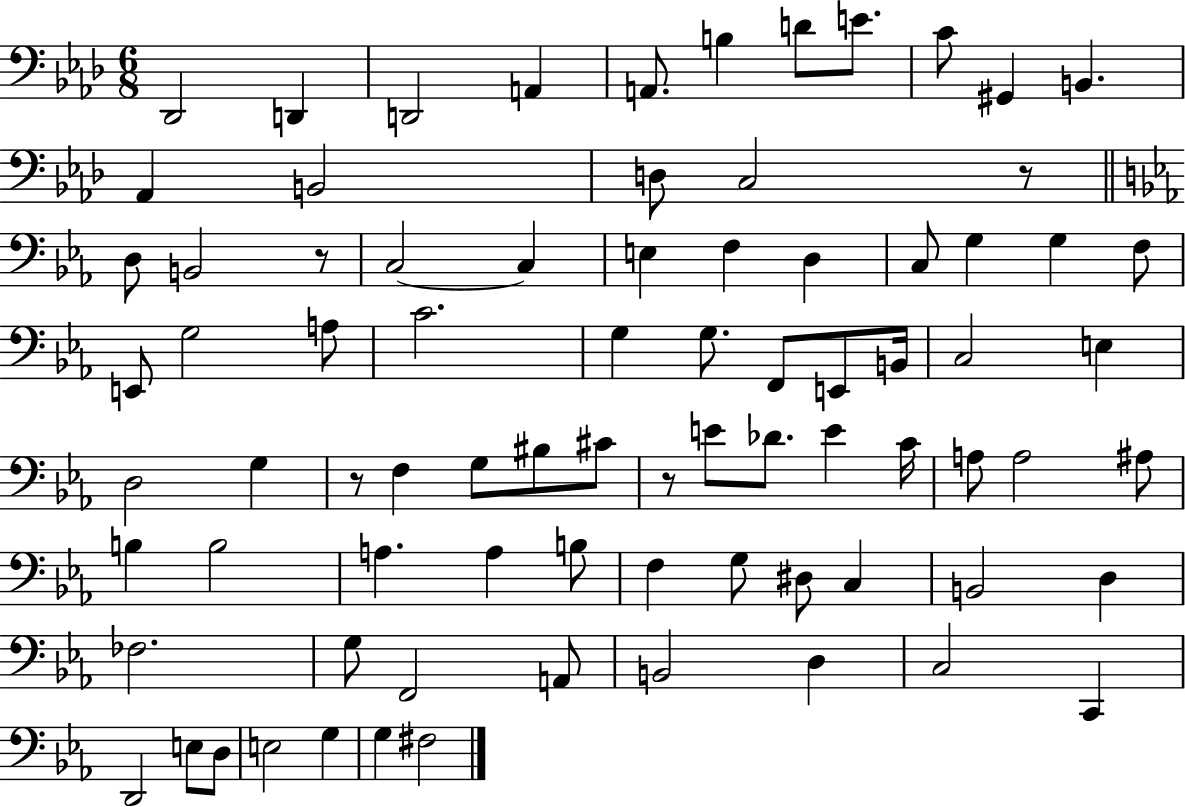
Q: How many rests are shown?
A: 4